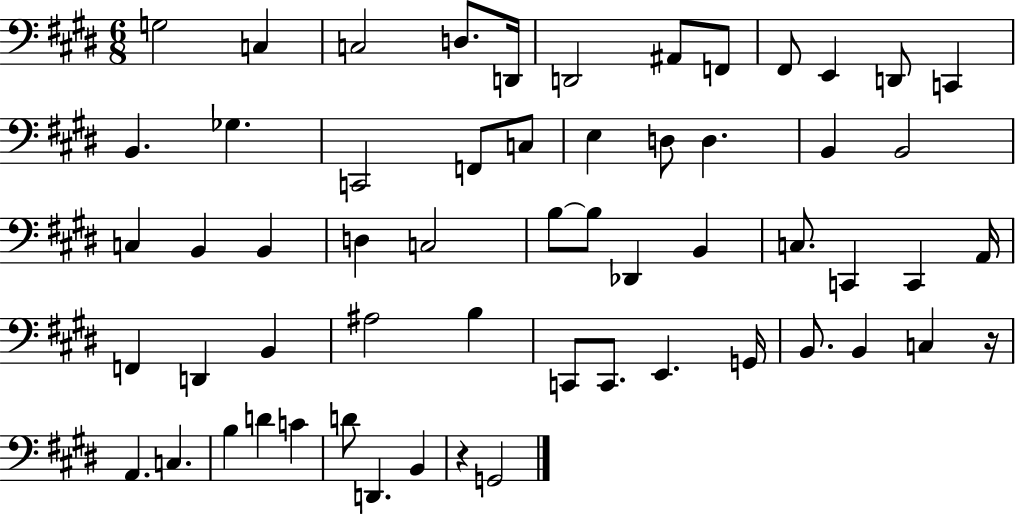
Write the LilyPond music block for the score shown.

{
  \clef bass
  \numericTimeSignature
  \time 6/8
  \key e \major
  g2 c4 | c2 d8. d,16 | d,2 ais,8 f,8 | fis,8 e,4 d,8 c,4 | \break b,4. ges4. | c,2 f,8 c8 | e4 d8 d4. | b,4 b,2 | \break c4 b,4 b,4 | d4 c2 | b8~ b8 des,4 b,4 | c8. c,4 c,4 a,16 | \break f,4 d,4 b,4 | ais2 b4 | c,8 c,8. e,4. g,16 | b,8. b,4 c4 r16 | \break a,4. c4. | b4 d'4 c'4 | d'8 d,4. b,4 | r4 g,2 | \break \bar "|."
}